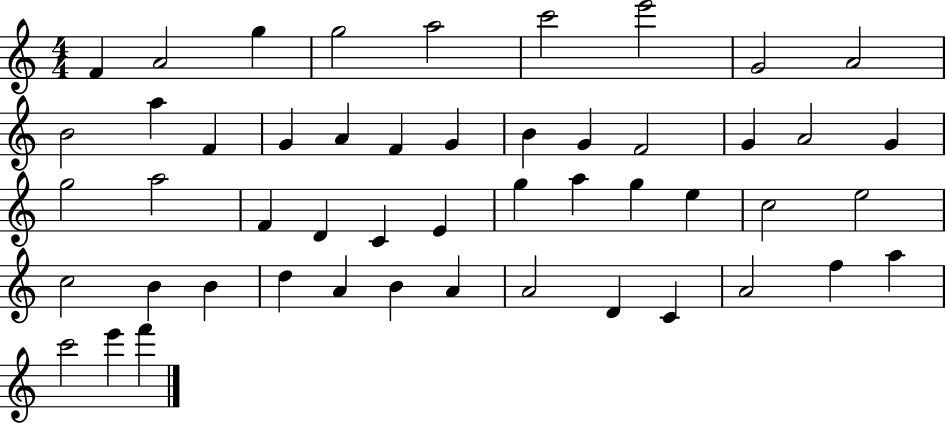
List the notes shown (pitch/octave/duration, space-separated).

F4/q A4/h G5/q G5/h A5/h C6/h E6/h G4/h A4/h B4/h A5/q F4/q G4/q A4/q F4/q G4/q B4/q G4/q F4/h G4/q A4/h G4/q G5/h A5/h F4/q D4/q C4/q E4/q G5/q A5/q G5/q E5/q C5/h E5/h C5/h B4/q B4/q D5/q A4/q B4/q A4/q A4/h D4/q C4/q A4/h F5/q A5/q C6/h E6/q F6/q